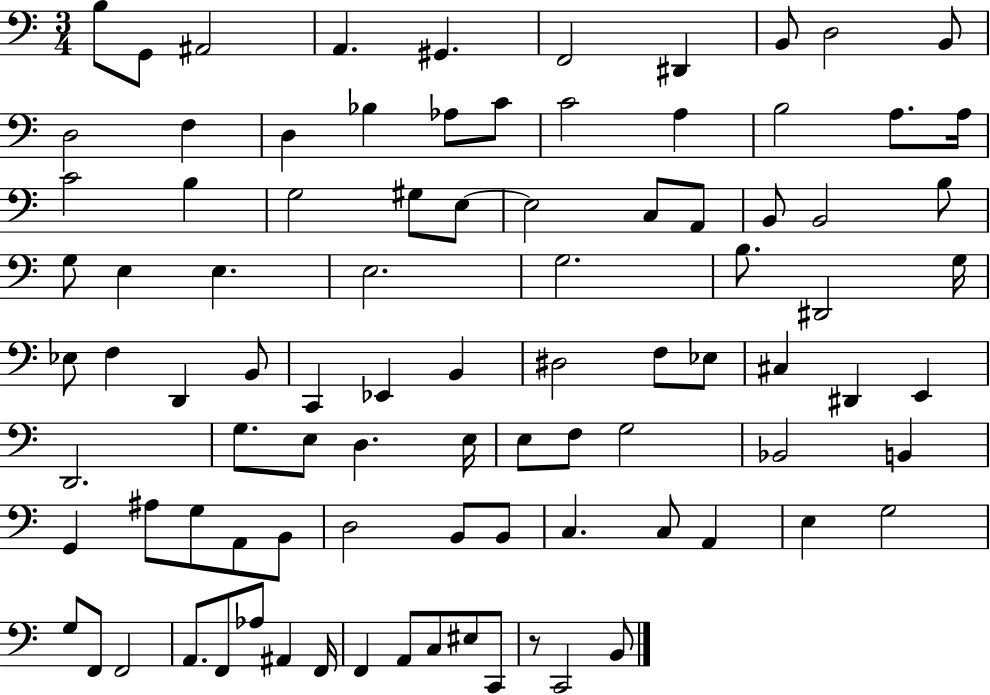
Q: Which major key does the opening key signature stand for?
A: C major